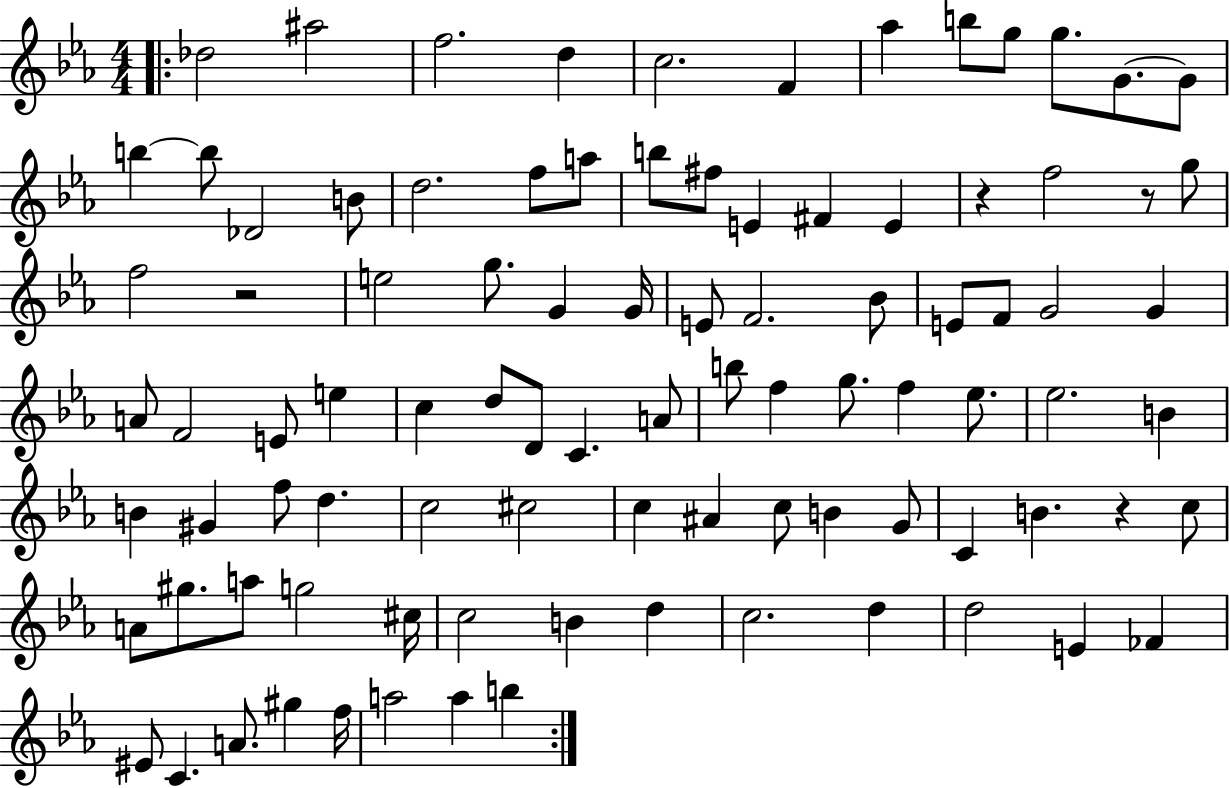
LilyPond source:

{
  \clef treble
  \numericTimeSignature
  \time 4/4
  \key ees \major
  \repeat volta 2 { \bar ".|:" des''2 ais''2 | f''2. d''4 | c''2. f'4 | aes''4 b''8 g''8 g''8. g'8.~ g'8 | \break b''4~ b''8 des'2 b'8 | d''2. f''8 a''8 | b''8 fis''8 e'4 fis'4 e'4 | r4 f''2 r8 g''8 | \break f''2 r2 | e''2 g''8. g'4 g'16 | e'8 f'2. bes'8 | e'8 f'8 g'2 g'4 | \break a'8 f'2 e'8 e''4 | c''4 d''8 d'8 c'4. a'8 | b''8 f''4 g''8. f''4 ees''8. | ees''2. b'4 | \break b'4 gis'4 f''8 d''4. | c''2 cis''2 | c''4 ais'4 c''8 b'4 g'8 | c'4 b'4. r4 c''8 | \break a'8 gis''8. a''8 g''2 cis''16 | c''2 b'4 d''4 | c''2. d''4 | d''2 e'4 fes'4 | \break eis'8 c'4. a'8. gis''4 f''16 | a''2 a''4 b''4 | }
}